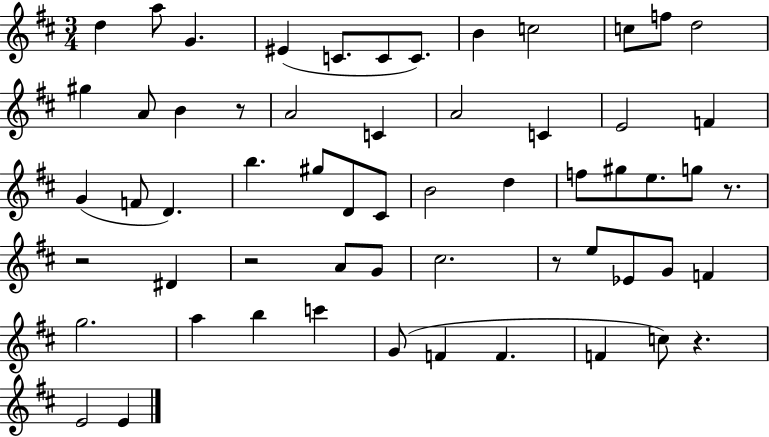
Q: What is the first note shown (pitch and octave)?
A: D5